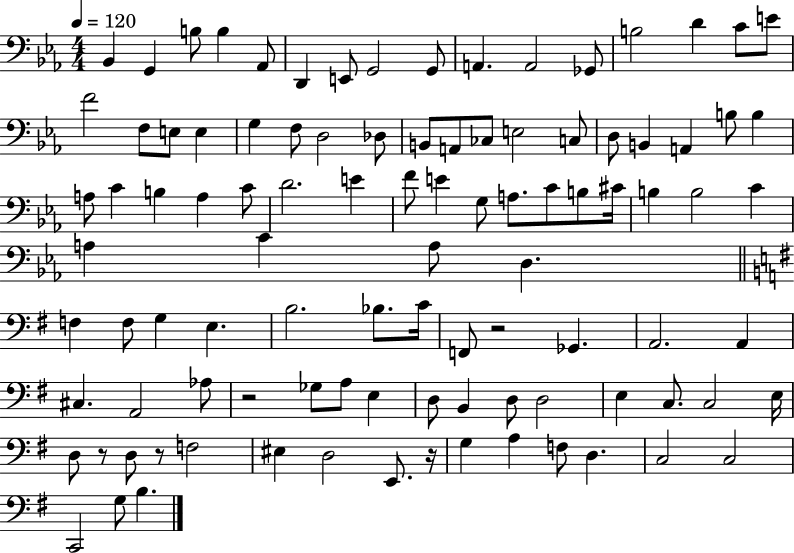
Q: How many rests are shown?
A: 5